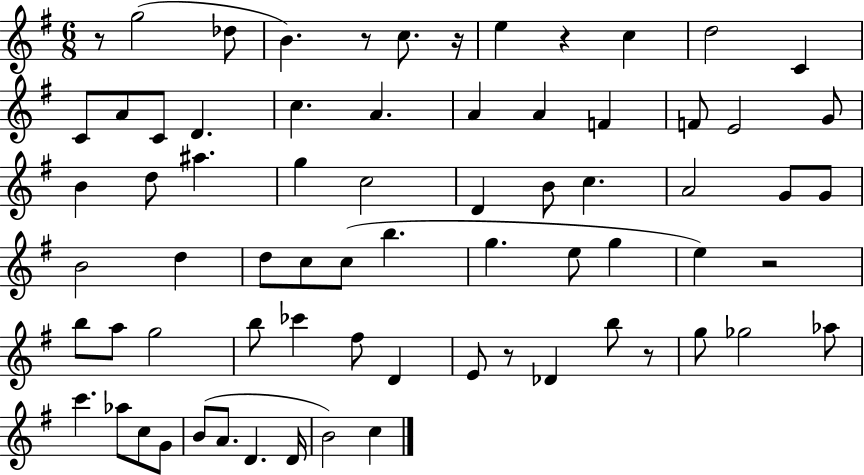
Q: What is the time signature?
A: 6/8